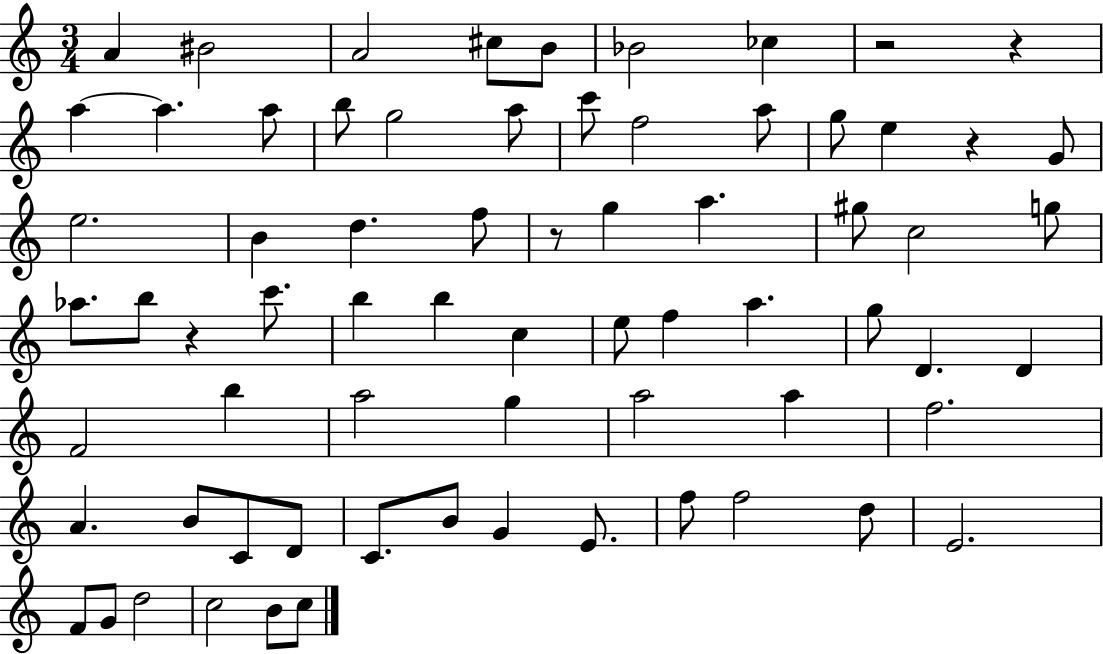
X:1
T:
M:3/4
L:1/8
K:C
A2 ^B4 | A4 ^c B | _B4 _c2 | z4 z2 |
a2- a3 a | b g4 a | c' f4 a | g e2 z2 G |
e6 | B2 d3 f | z g2 a3 | ^g c4 =g |
_a3/2 b z2 c'3/2 | b2 b2 c2 | e f2 a3 | g D3 D2 |
F4 b2 | a4 g2 | a4 a2 | f6 |
A3 B C D | C3/2 B G2 E3/2 | f f4 d | E6 |
F G d4 | c4 B c |]